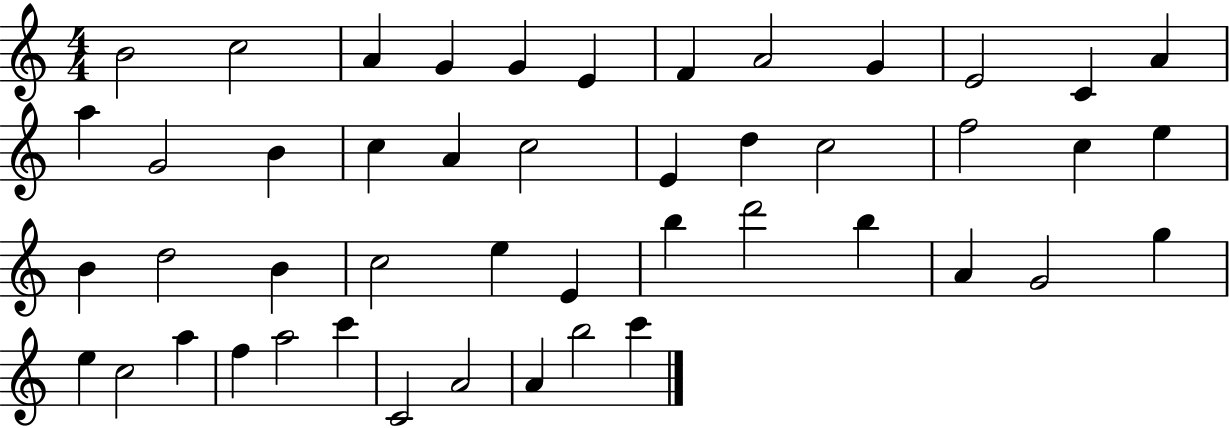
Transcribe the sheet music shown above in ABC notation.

X:1
T:
M:4/4
L:1/8
K:C
B4 c4 | A2 G2 G2 E2 | F2 A4 G2 | E4 C2 A2 |
a2 G4 B2 | c2 A2 c4 | E2 d2 c4 | f4 c2 e2 |
B2 d4 B2 | c4 e2 E2 | b2 d'4 b2 | A2 G4 g2 |
e2 c4 a2 | f2 a4 c'2 | C4 A4 | A2 b4 c'2 |]